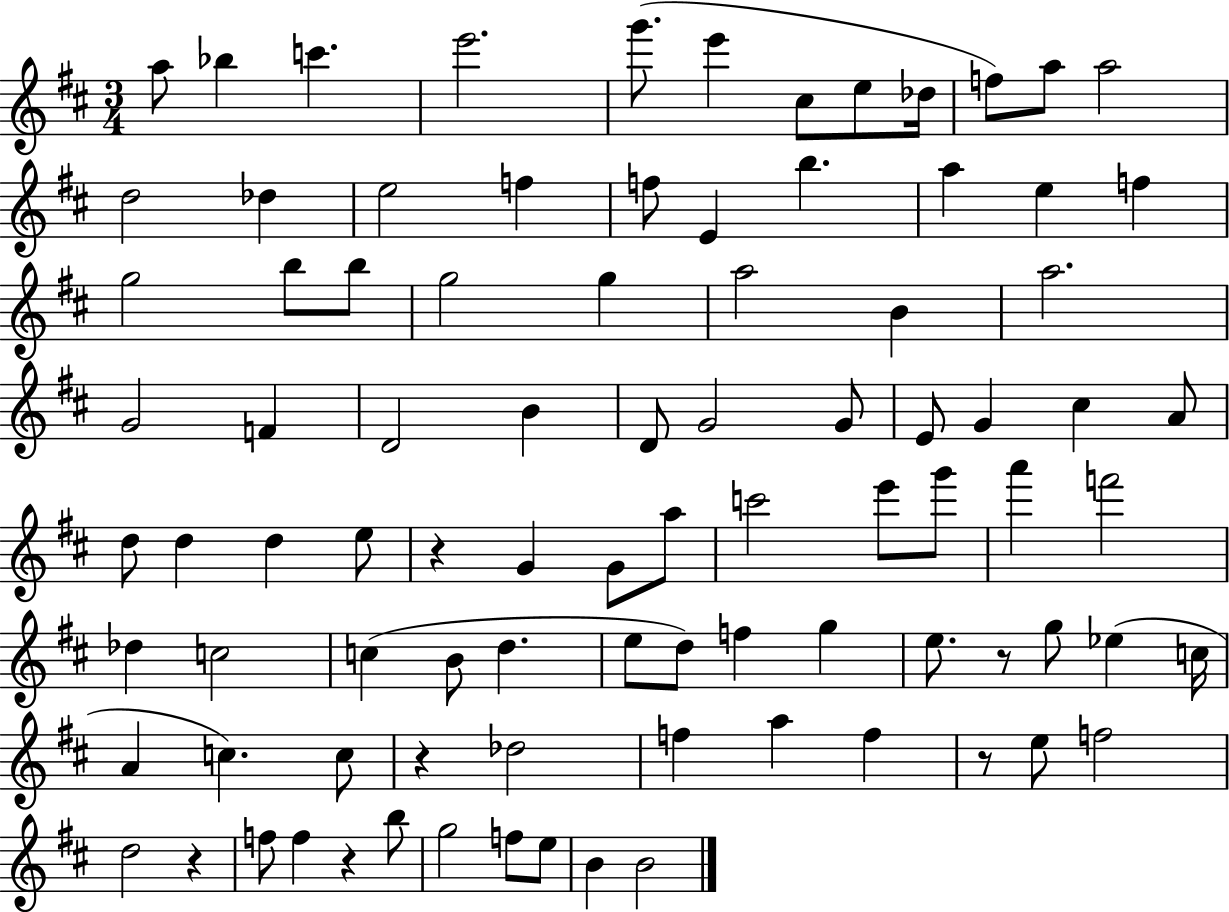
{
  \clef treble
  \numericTimeSignature
  \time 3/4
  \key d \major
  a''8 bes''4 c'''4. | e'''2. | g'''8.( e'''4 cis''8 e''8 des''16 | f''8) a''8 a''2 | \break d''2 des''4 | e''2 f''4 | f''8 e'4 b''4. | a''4 e''4 f''4 | \break g''2 b''8 b''8 | g''2 g''4 | a''2 b'4 | a''2. | \break g'2 f'4 | d'2 b'4 | d'8 g'2 g'8 | e'8 g'4 cis''4 a'8 | \break d''8 d''4 d''4 e''8 | r4 g'4 g'8 a''8 | c'''2 e'''8 g'''8 | a'''4 f'''2 | \break des''4 c''2 | c''4( b'8 d''4. | e''8 d''8) f''4 g''4 | e''8. r8 g''8 ees''4( c''16 | \break a'4 c''4.) c''8 | r4 des''2 | f''4 a''4 f''4 | r8 e''8 f''2 | \break d''2 r4 | f''8 f''4 r4 b''8 | g''2 f''8 e''8 | b'4 b'2 | \break \bar "|."
}